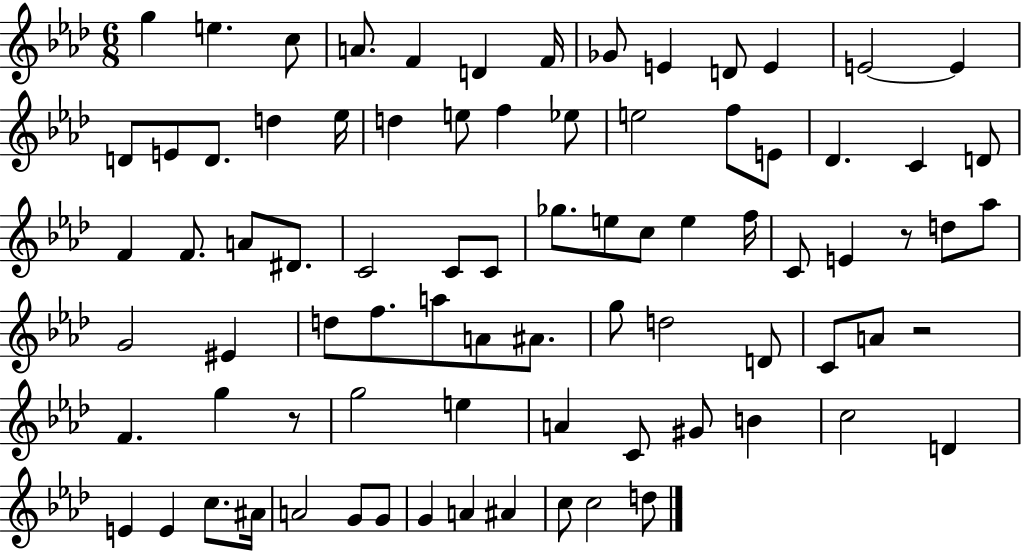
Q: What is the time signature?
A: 6/8